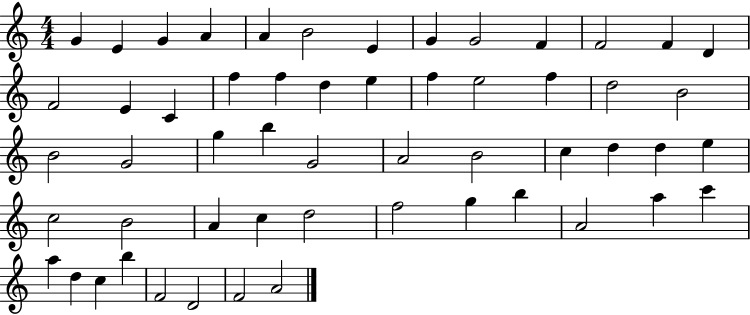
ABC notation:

X:1
T:
M:4/4
L:1/8
K:C
G2 E2 G2 A2 | A2 B4 E2 | G2 G4 F2 | F4 F2 D2 |
F4 E2 C2 | f2 f2 d2 e2 | f2 e4 f2 | d4 B4 |
B4 G4 | g2 b2 G4 | A4 B4 | c2 d2 d2 e2 |
c4 B4 | A2 c2 d4 | f4 g2 b2 | A4 a2 c'2 |
a2 d2 c2 b2 | F4 D4 | F4 A4 |]